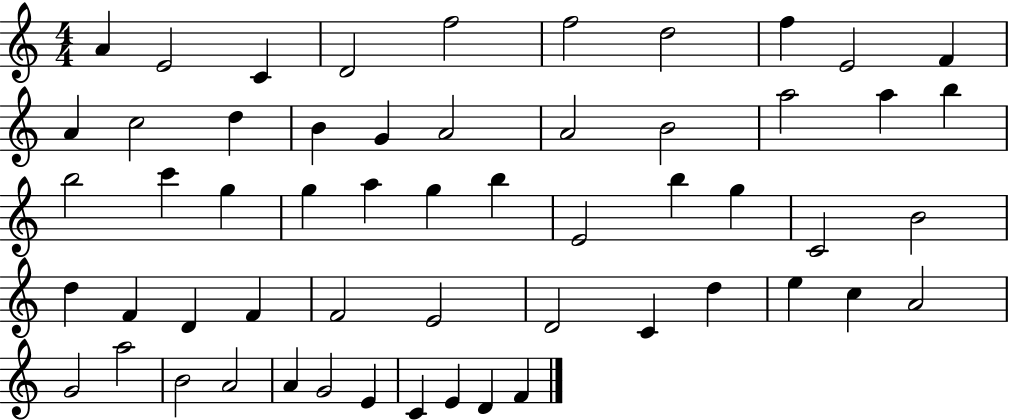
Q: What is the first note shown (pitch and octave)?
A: A4